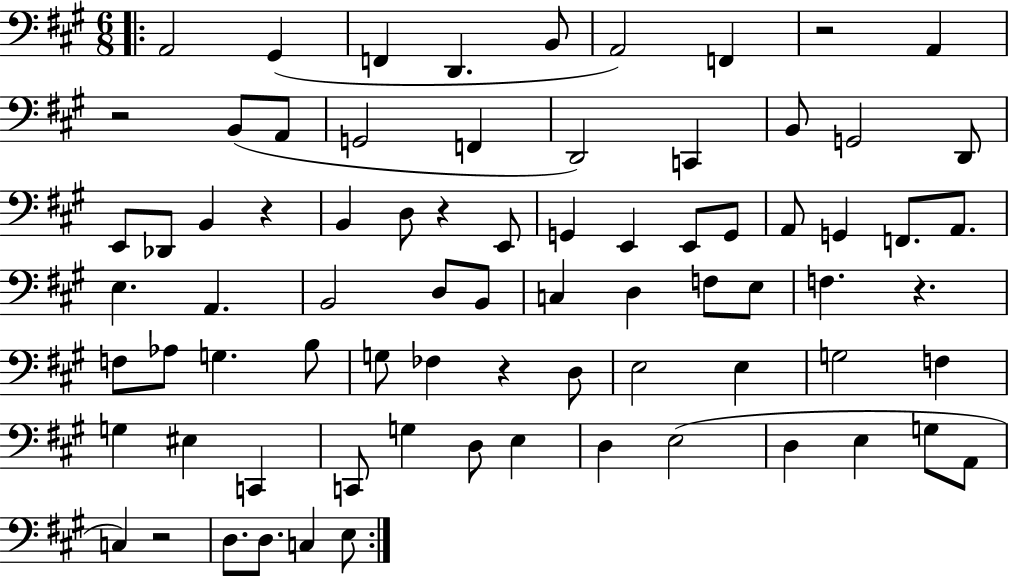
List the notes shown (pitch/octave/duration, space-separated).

A2/h G#2/q F2/q D2/q. B2/e A2/h F2/q R/h A2/q R/h B2/e A2/e G2/h F2/q D2/h C2/q B2/e G2/h D2/e E2/e Db2/e B2/q R/q B2/q D3/e R/q E2/e G2/q E2/q E2/e G2/e A2/e G2/q F2/e. A2/e. E3/q. A2/q. B2/h D3/e B2/e C3/q D3/q F3/e E3/e F3/q. R/q. F3/e Ab3/e G3/q. B3/e G3/e Fb3/q R/q D3/e E3/h E3/q G3/h F3/q G3/q E#3/q C2/q C2/e G3/q D3/e E3/q D3/q E3/h D3/q E3/q G3/e A2/e C3/q R/h D3/e. D3/e. C3/q E3/e